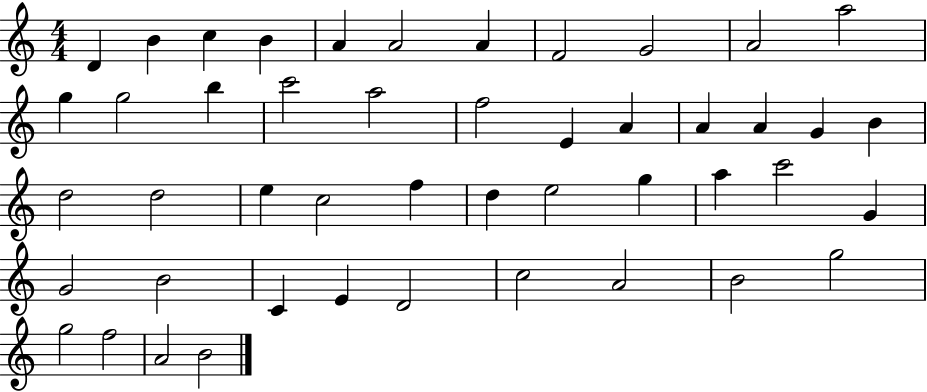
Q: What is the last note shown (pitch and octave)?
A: B4